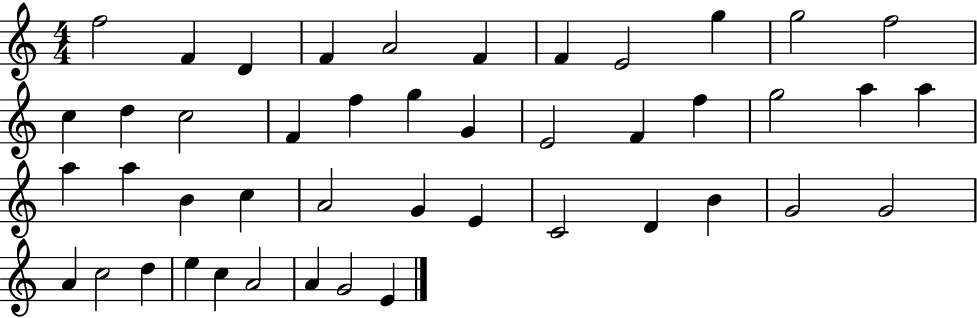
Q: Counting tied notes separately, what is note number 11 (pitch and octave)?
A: F5